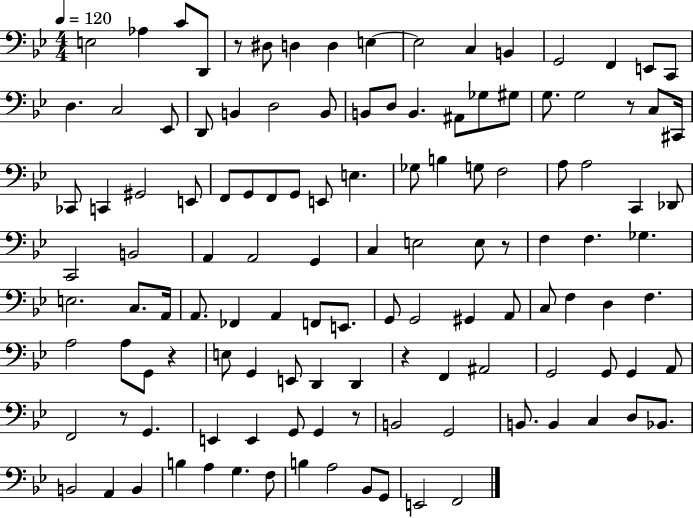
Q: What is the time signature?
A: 4/4